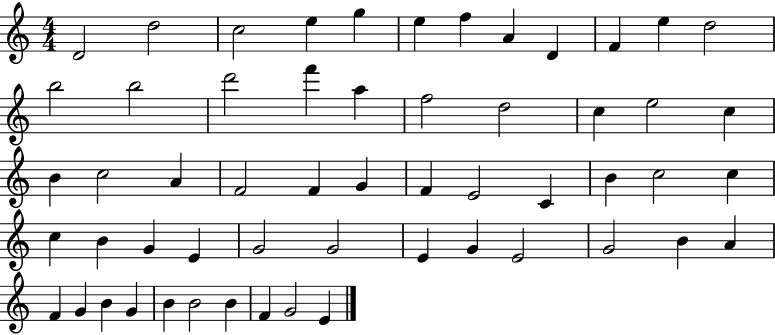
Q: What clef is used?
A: treble